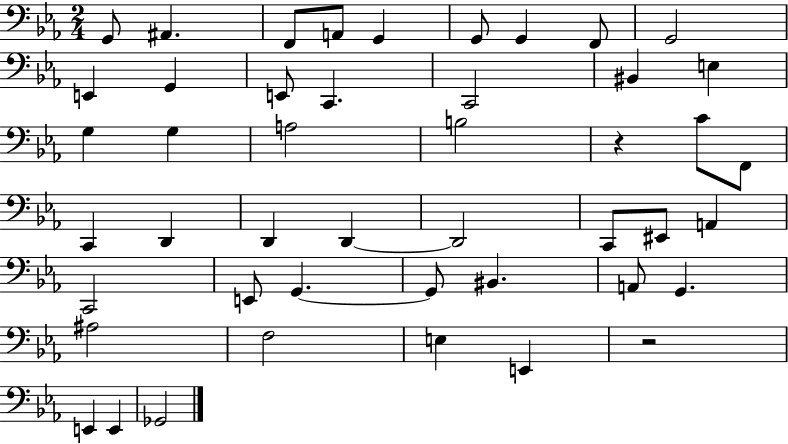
G2/e A#2/q. F2/e A2/e G2/q G2/e G2/q F2/e G2/h E2/q G2/q E2/e C2/q. C2/h B#2/q E3/q G3/q G3/q A3/h B3/h R/q C4/e F2/e C2/q D2/q D2/q D2/q D2/h C2/e E#2/e A2/q C2/h E2/e G2/q. G2/e B#2/q. A2/e G2/q. A#3/h F3/h E3/q E2/q R/h E2/q E2/q Gb2/h